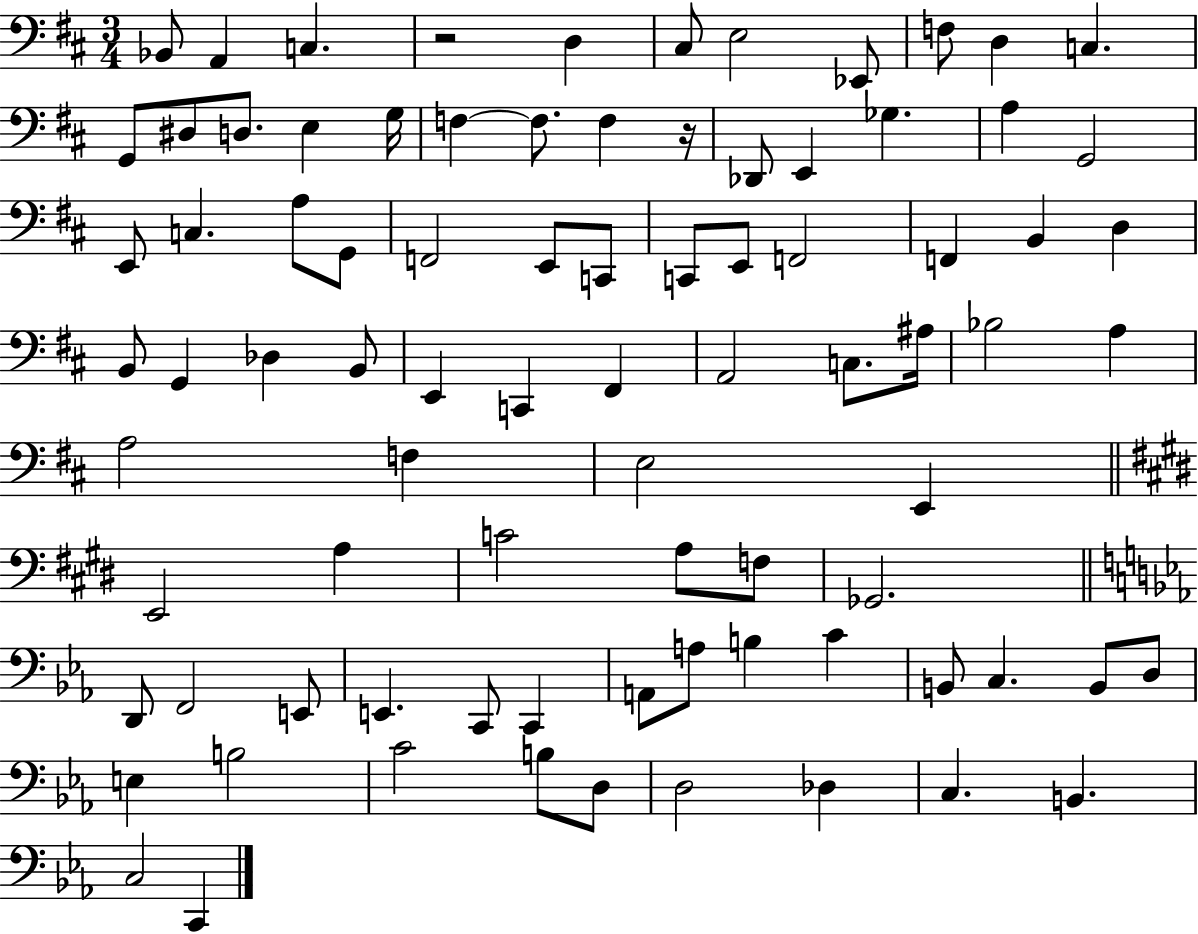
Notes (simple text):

Bb2/e A2/q C3/q. R/h D3/q C#3/e E3/h Eb2/e F3/e D3/q C3/q. G2/e D#3/e D3/e. E3/q G3/s F3/q F3/e. F3/q R/s Db2/e E2/q Gb3/q. A3/q G2/h E2/e C3/q. A3/e G2/e F2/h E2/e C2/e C2/e E2/e F2/h F2/q B2/q D3/q B2/e G2/q Db3/q B2/e E2/q C2/q F#2/q A2/h C3/e. A#3/s Bb3/h A3/q A3/h F3/q E3/h E2/q E2/h A3/q C4/h A3/e F3/e Gb2/h. D2/e F2/h E2/e E2/q. C2/e C2/q A2/e A3/e B3/q C4/q B2/e C3/q. B2/e D3/e E3/q B3/h C4/h B3/e D3/e D3/h Db3/q C3/q. B2/q. C3/h C2/q